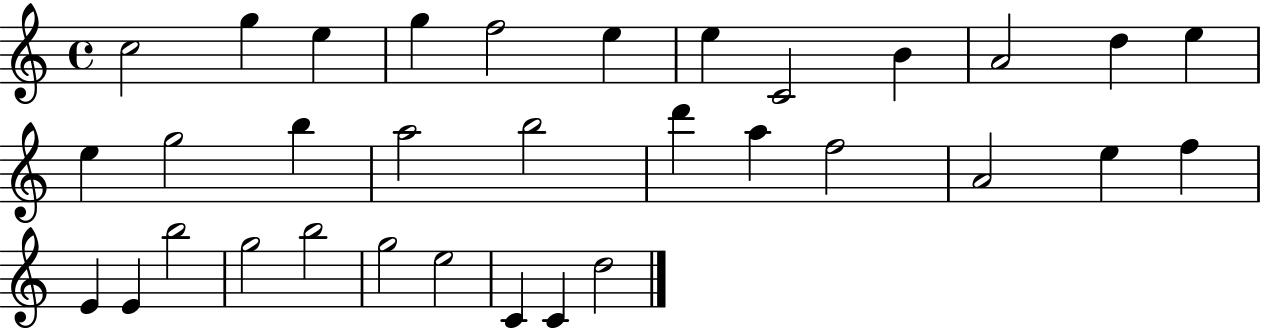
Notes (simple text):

C5/h G5/q E5/q G5/q F5/h E5/q E5/q C4/h B4/q A4/h D5/q E5/q E5/q G5/h B5/q A5/h B5/h D6/q A5/q F5/h A4/h E5/q F5/q E4/q E4/q B5/h G5/h B5/h G5/h E5/h C4/q C4/q D5/h